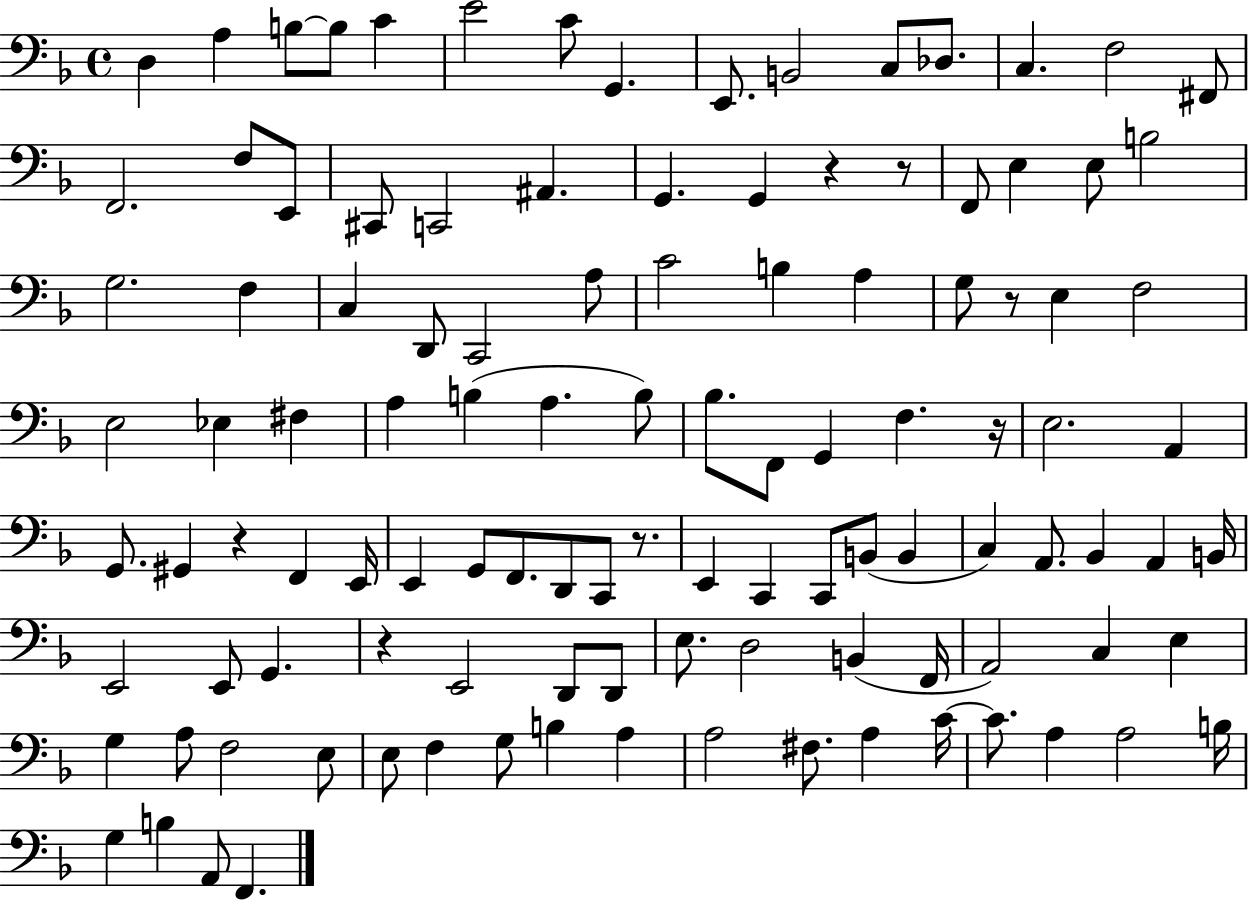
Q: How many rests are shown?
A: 7